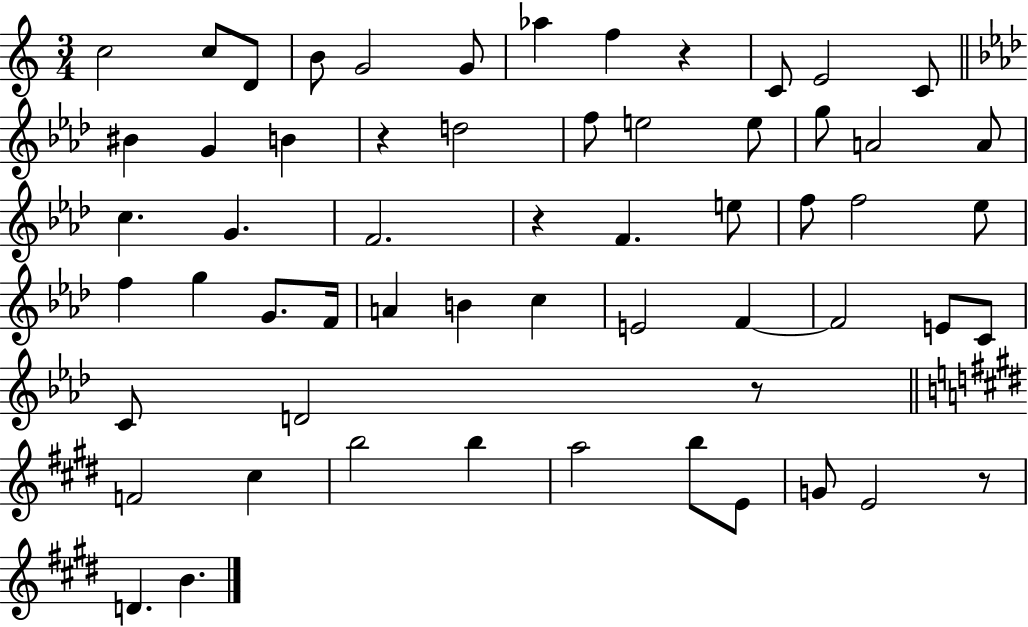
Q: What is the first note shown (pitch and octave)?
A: C5